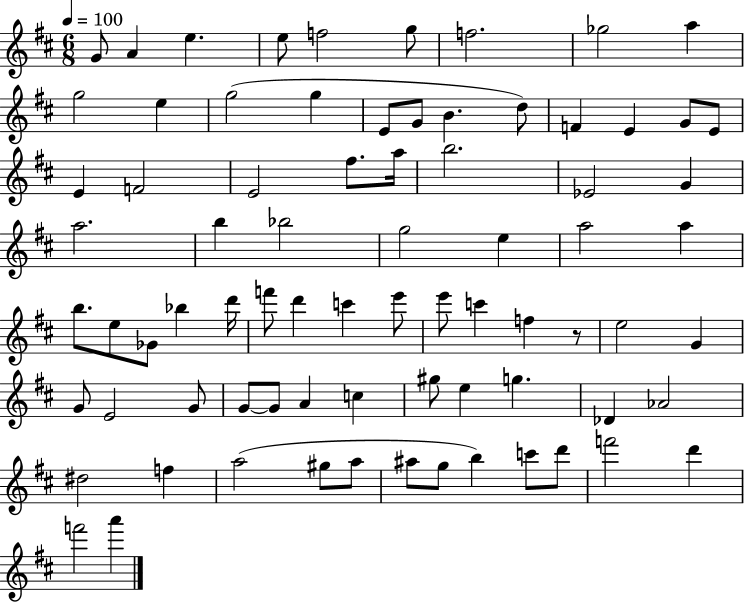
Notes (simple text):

G4/e A4/q E5/q. E5/e F5/h G5/e F5/h. Gb5/h A5/q G5/h E5/q G5/h G5/q E4/e G4/e B4/q. D5/e F4/q E4/q G4/e E4/e E4/q F4/h E4/h F#5/e. A5/s B5/h. Eb4/h G4/q A5/h. B5/q Bb5/h G5/h E5/q A5/h A5/q B5/e. E5/e Gb4/e Bb5/q D6/s F6/e D6/q C6/q E6/e E6/e C6/q F5/q R/e E5/h G4/q G4/e E4/h G4/e G4/e G4/e A4/q C5/q G#5/e E5/q G5/q. Db4/q Ab4/h D#5/h F5/q A5/h G#5/e A5/e A#5/e G5/e B5/q C6/e D6/e F6/h D6/q F6/h A6/q